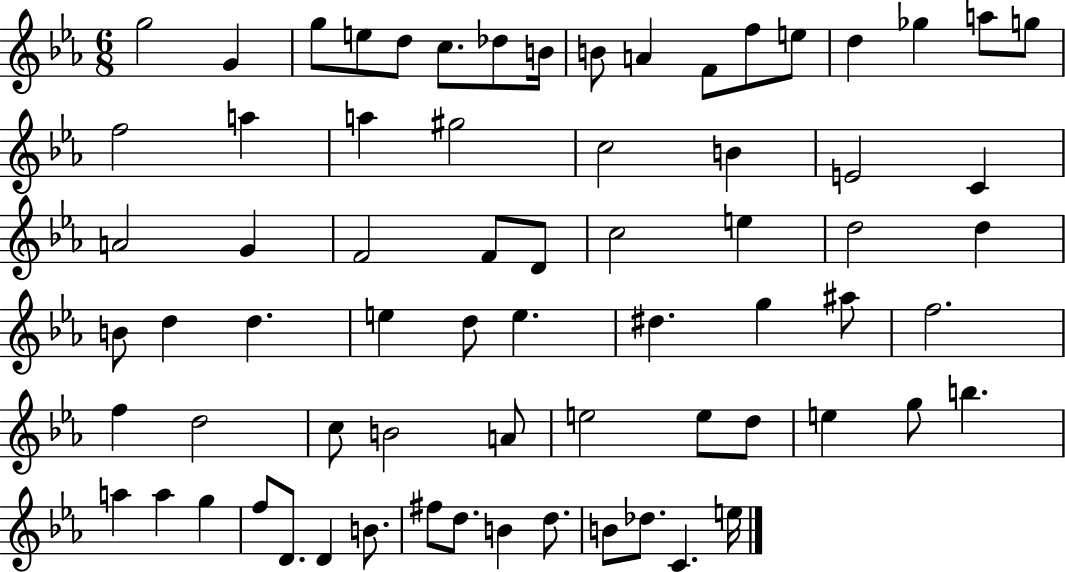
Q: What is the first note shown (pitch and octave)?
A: G5